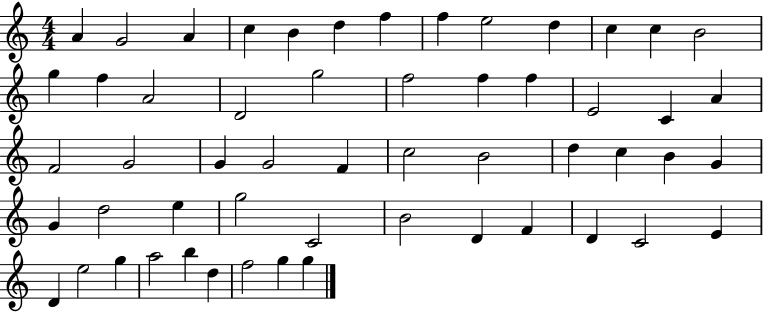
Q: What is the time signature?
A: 4/4